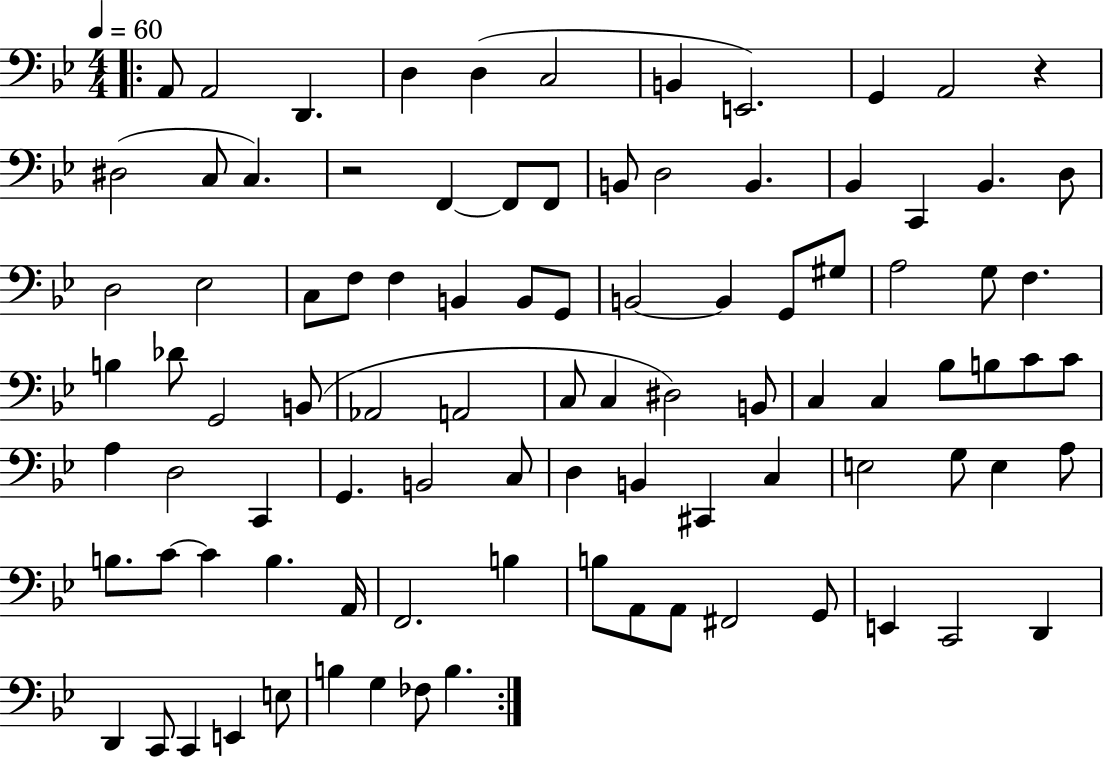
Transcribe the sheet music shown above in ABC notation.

X:1
T:
M:4/4
L:1/8
Q:1/4=60
K:Bb clef=bass
|: A,, A,,4 D,,3 | D,2 (D,2 C,4 | =B,,2 =E,,6) | G,,2 A,,4 z2 |
(^D,4 C, C,3) | z4 F,,2- F,, F,, | =B,, D,4 =B,,3 | B,,2 C,,2 B,,3 D, |
D,4 E,4 | C, F, F,2 =B,,2 =B,, G,, | =B,,4- =B,,2 G,, ^G, | A,4 G, F,3 |
=B,2 _D G,,4 (=B,, | _A,,4 =A,,4 | C, C,2 ^D,4) =B,, | C,2 C,2 B, =B, C C |
A,2 D,4 C,,2 | G,,3 =B,,4 C, | D,2 =B,,2 ^C,,2 =C,2 | =E,4 G, =E,2 A, |
=B,3/2 C- C2 =B,3 A,,/2 | F,,6 =B,2 | =B, A,, A,, ^F,,4 G,, | =E,,2 C,,4 D,,2 |
D,,2 C,, C,,2 =E,,2 =E, | =B,2 G,2 _F, =B,3 :|